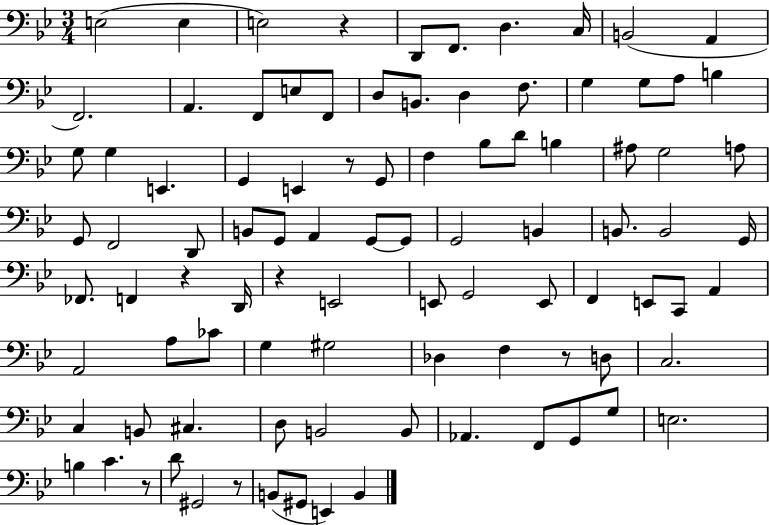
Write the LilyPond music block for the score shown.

{
  \clef bass
  \numericTimeSignature
  \time 3/4
  \key bes \major
  e2( e4 | e2) r4 | d,8 f,8. d4. c16 | b,2( a,4 | \break f,2.) | a,4. f,8 e8 f,8 | d8 b,8. d4 f8. | g4 g8 a8 b4 | \break g8 g4 e,4. | g,4 e,4 r8 g,8 | f4 bes8 d'8 b4 | ais8 g2 a8 | \break g,8 f,2 d,8 | b,8 g,8 a,4 g,8~ g,8 | g,2 b,4 | b,8. b,2 g,16 | \break fes,8. f,4 r4 d,16 | r4 e,2 | e,8 g,2 e,8 | f,4 e,8 c,8 a,4 | \break a,2 a8 ces'8 | g4 gis2 | des4 f4 r8 d8 | c2. | \break c4 b,8 cis4. | d8 b,2 b,8 | aes,4. f,8 g,8 g8 | e2. | \break b4 c'4. r8 | d'8 gis,2 r8 | b,8( gis,8 e,4) b,4 | \bar "|."
}